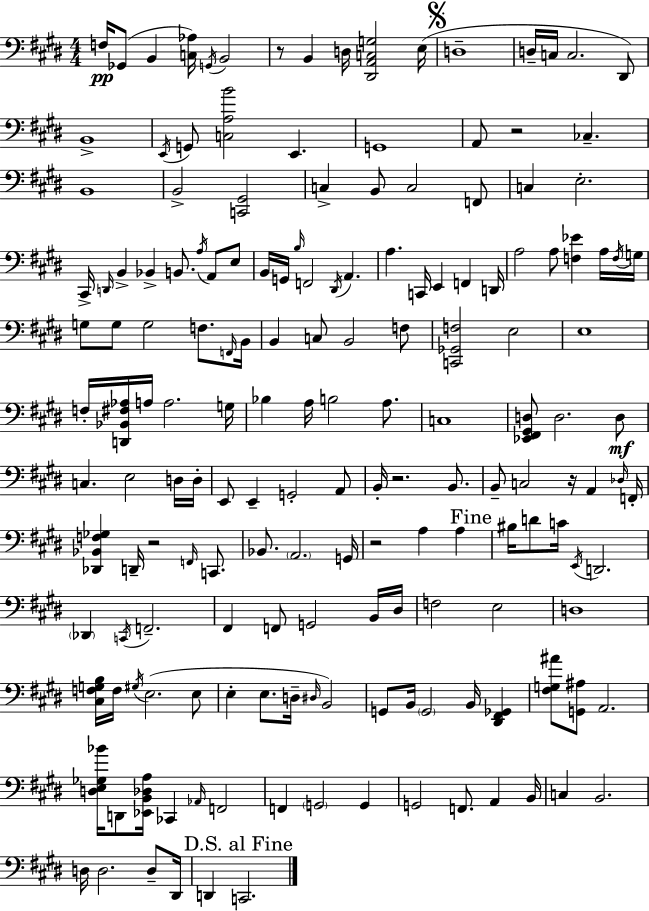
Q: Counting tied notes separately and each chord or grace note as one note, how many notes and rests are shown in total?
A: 168